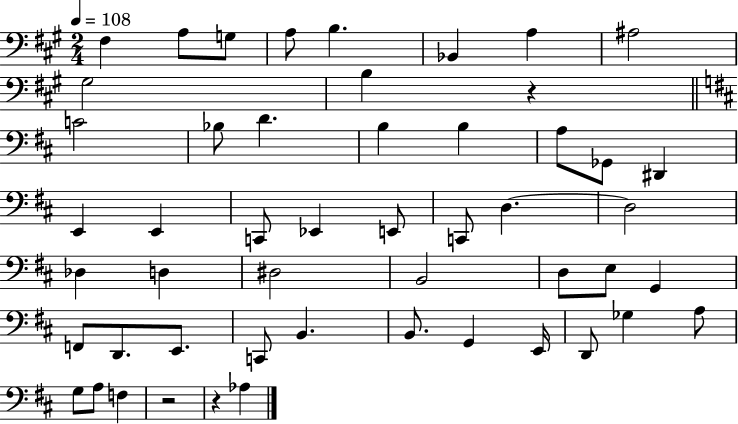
F#3/q A3/e G3/e A3/e B3/q. Bb2/q A3/q A#3/h G#3/h B3/q R/q C4/h Bb3/e D4/q. B3/q B3/q A3/e Gb2/e D#2/q E2/q E2/q C2/e Eb2/q E2/e C2/e D3/q. D3/h Db3/q D3/q D#3/h B2/h D3/e E3/e G2/q F2/e D2/e. E2/e. C2/e B2/q. B2/e. G2/q E2/s D2/e Gb3/q A3/e G3/e A3/e F3/q R/h R/q Ab3/q